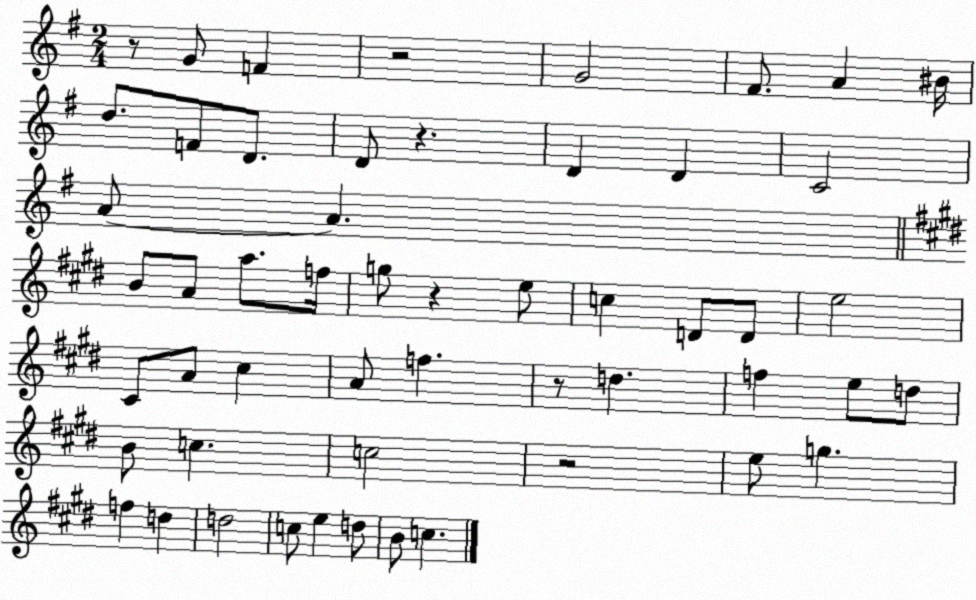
X:1
T:
M:2/4
L:1/8
K:G
z G =F2 | z4 | G4 | F3/2 A2 ^B/2 |
d3/2 =F D3/2 | D z3 | D2 D2 | C4 |
A- A3 ||
K:E
B A a3/2 =f/2 | =g z2 e | =c2 =D =D | e4 |
C A c2 | A =f3 | z =d3 | =f2 e =d |
B =c3 | =c4 | z4 | e =g3 |
=f2 =d2 | =d4 | =c e2 =d | B =c3 |]